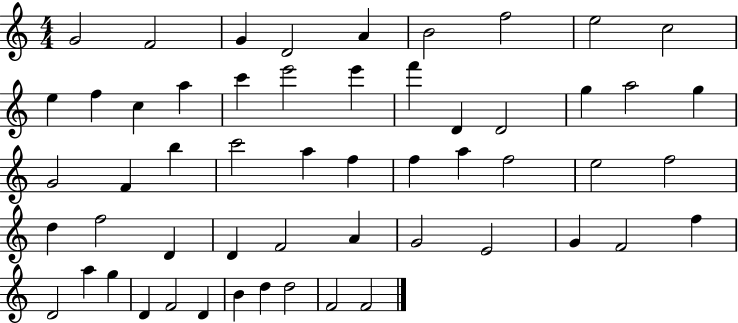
X:1
T:
M:4/4
L:1/8
K:C
G4 F4 | G2 D4 A2 | B4 f4 | e4 c4 |
e2 f2 c2 a2 | c'2 e'4 e'2 | f'2 D2 D4 | g2 a4 g2 |
G4 F2 b2 | c'4 a2 f2 | f2 a2 f4 | e4 f4 |
d2 f4 D2 | D2 F4 A2 | G4 E4 | G2 F4 f2 |
D4 a2 g2 | D2 F4 D2 | B2 d2 d4 | F4 F4 |]